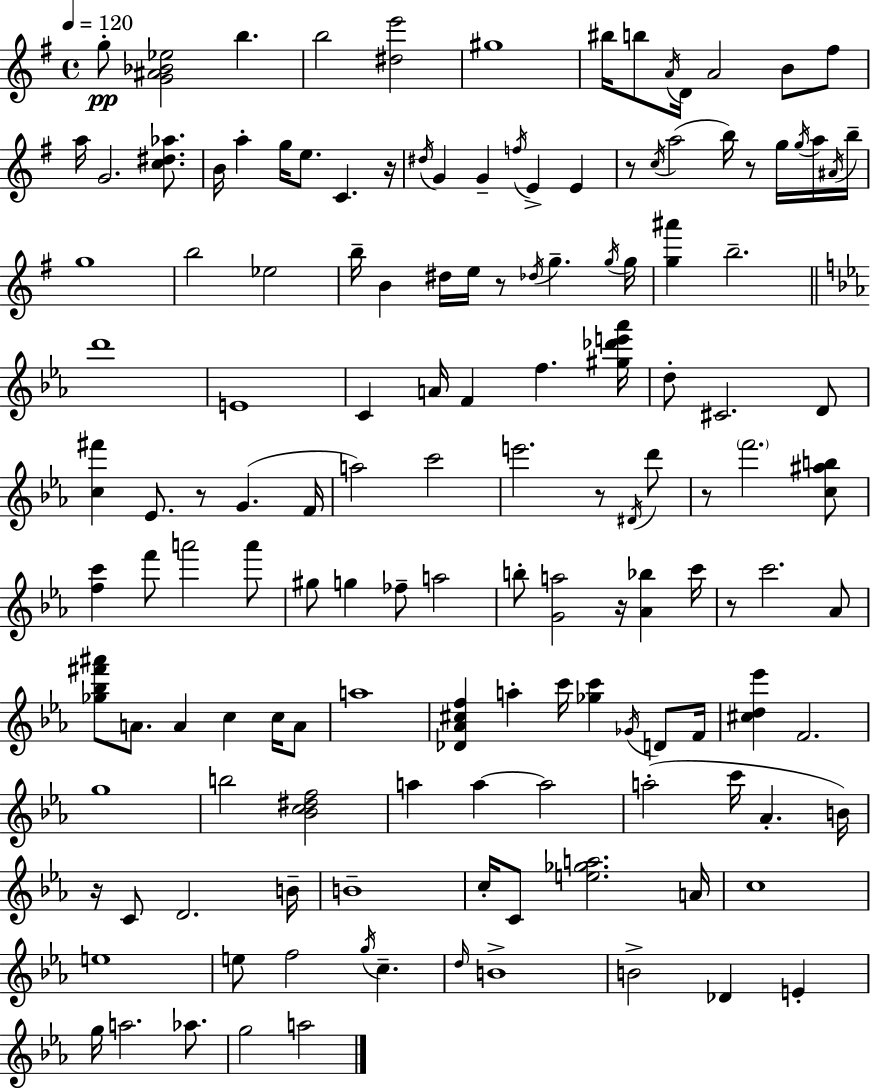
G5/e [G4,A#4,Bb4,Eb5]/h B5/q. B5/h [D#5,E6]/h G#5/w B#5/s B5/e {A4/s} D4/s A4/h B4/e F#5/e A5/s G4/h. [C5,D#5,Ab5]/e. B4/s A5/q G5/s E5/e. C4/q. R/s {D#5/s} G4/q G4/q {F5/s} E4/q E4/q R/e {C5/s} A5/h B5/s R/e G5/s {G5/s} A5/s {A#4/s} B5/s G5/w B5/h Eb5/h B5/s B4/q D#5/s E5/s R/e {Db5/s} G5/q. {G5/s} G5/s [G5,A#6]/q B5/h. D6/w E4/w C4/q A4/s F4/q F5/q. [G#5,Db6,E6,Ab6]/s D5/e C#4/h. D4/e [C5,F#6]/q Eb4/e. R/e G4/q. F4/s A5/h C6/h E6/h. R/e {D#4/s} D6/e R/e F6/h. [C5,A#5,B5]/e [F5,C6]/q F6/e A6/h A6/e G#5/e G5/q Fb5/e A5/h B5/e [G4,A5]/h R/s [Ab4,Bb5]/q C6/s R/e C6/h. Ab4/e [Gb5,Bb5,F#6,A#6]/e A4/e. A4/q C5/q C5/s A4/e A5/w [Db4,Ab4,C#5,F5]/q A5/q C6/s [Gb5,C6]/q {Gb4/s} D4/e F4/s [C#5,D5,Eb6]/q F4/h. G5/w B5/h [Bb4,C5,D#5,F5]/h A5/q A5/q A5/h A5/h C6/s Ab4/q. B4/s R/s C4/e D4/h. B4/s B4/w C5/s C4/e [E5,Gb5,A5]/h. A4/s C5/w E5/w E5/e F5/h {G5/s} C5/q. {D5/s} B4/w B4/h Db4/q E4/q G5/s A5/h. Ab5/e. G5/h A5/h